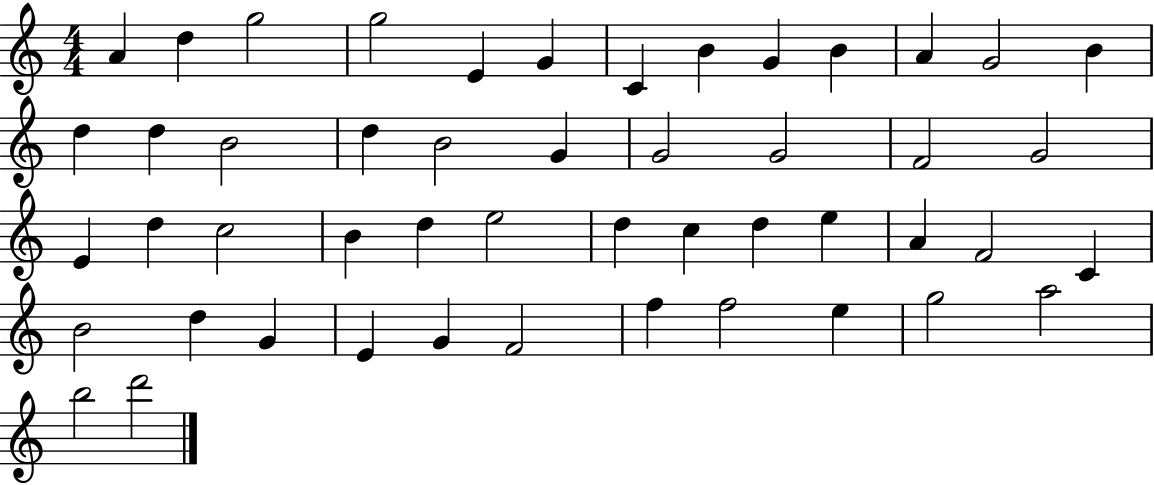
A4/q D5/q G5/h G5/h E4/q G4/q C4/q B4/q G4/q B4/q A4/q G4/h B4/q D5/q D5/q B4/h D5/q B4/h G4/q G4/h G4/h F4/h G4/h E4/q D5/q C5/h B4/q D5/q E5/h D5/q C5/q D5/q E5/q A4/q F4/h C4/q B4/h D5/q G4/q E4/q G4/q F4/h F5/q F5/h E5/q G5/h A5/h B5/h D6/h